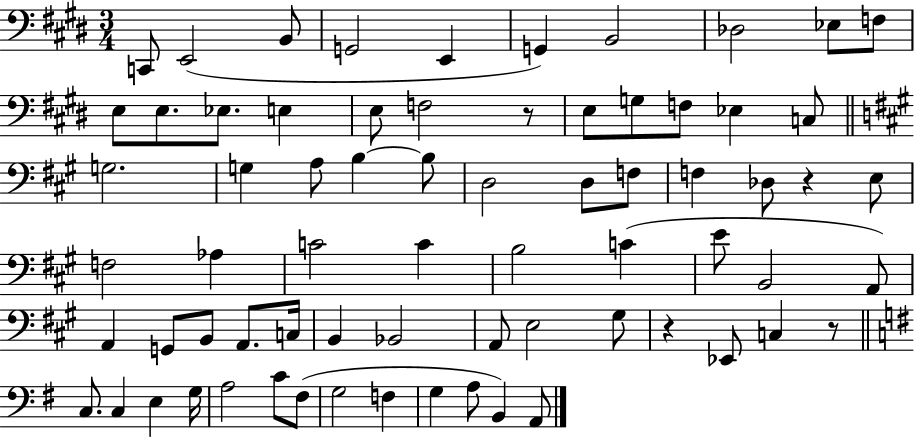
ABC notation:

X:1
T:
M:3/4
L:1/8
K:E clef=bass
=C,, (E,,4 B,, | =G,,4 E,,2 | =G,,2) B,,4 | _D,4 _E, =F, |
E, E,3/2 _E,3/2 =E,2 | E, =F,4 z | E, =G, =F, _E,2 =C, ||
K:A clef=bass
=G,6 | =G,2 A, B,2- B, | D,4 D, =F, | =F,2 _D, z2 E, |
=F,4 _A,2 | =C4 =C2 | B,4 (=C2 | E B,,4 A,,) |
A,,2 =G,, B,, A,,3/2 =C,/2 | B,,2 _B,,4 | A,, E,4 G, | z2 _E,, =C,2 z ||
K:Em clef=bass
C,3/2 C,2 E,2 G,/2 | A,4 C (F, | G,4 =F,2 | G,2 A, B,,2) A,, |]